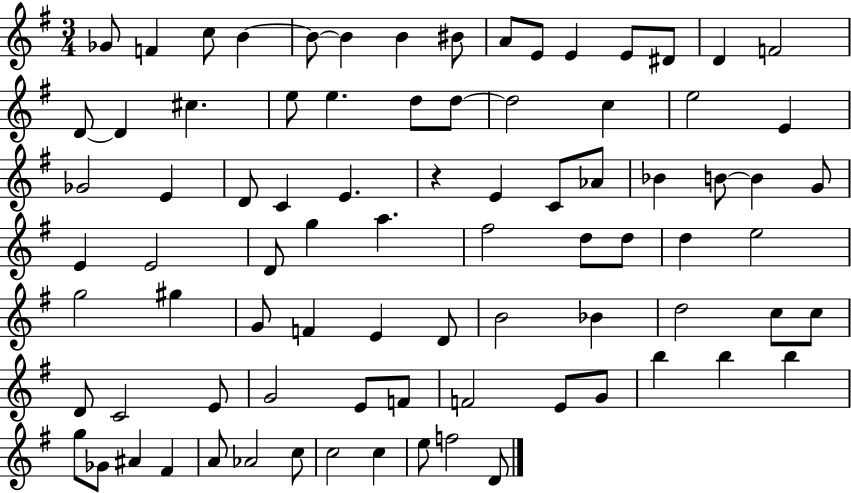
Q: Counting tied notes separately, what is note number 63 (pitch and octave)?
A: G4